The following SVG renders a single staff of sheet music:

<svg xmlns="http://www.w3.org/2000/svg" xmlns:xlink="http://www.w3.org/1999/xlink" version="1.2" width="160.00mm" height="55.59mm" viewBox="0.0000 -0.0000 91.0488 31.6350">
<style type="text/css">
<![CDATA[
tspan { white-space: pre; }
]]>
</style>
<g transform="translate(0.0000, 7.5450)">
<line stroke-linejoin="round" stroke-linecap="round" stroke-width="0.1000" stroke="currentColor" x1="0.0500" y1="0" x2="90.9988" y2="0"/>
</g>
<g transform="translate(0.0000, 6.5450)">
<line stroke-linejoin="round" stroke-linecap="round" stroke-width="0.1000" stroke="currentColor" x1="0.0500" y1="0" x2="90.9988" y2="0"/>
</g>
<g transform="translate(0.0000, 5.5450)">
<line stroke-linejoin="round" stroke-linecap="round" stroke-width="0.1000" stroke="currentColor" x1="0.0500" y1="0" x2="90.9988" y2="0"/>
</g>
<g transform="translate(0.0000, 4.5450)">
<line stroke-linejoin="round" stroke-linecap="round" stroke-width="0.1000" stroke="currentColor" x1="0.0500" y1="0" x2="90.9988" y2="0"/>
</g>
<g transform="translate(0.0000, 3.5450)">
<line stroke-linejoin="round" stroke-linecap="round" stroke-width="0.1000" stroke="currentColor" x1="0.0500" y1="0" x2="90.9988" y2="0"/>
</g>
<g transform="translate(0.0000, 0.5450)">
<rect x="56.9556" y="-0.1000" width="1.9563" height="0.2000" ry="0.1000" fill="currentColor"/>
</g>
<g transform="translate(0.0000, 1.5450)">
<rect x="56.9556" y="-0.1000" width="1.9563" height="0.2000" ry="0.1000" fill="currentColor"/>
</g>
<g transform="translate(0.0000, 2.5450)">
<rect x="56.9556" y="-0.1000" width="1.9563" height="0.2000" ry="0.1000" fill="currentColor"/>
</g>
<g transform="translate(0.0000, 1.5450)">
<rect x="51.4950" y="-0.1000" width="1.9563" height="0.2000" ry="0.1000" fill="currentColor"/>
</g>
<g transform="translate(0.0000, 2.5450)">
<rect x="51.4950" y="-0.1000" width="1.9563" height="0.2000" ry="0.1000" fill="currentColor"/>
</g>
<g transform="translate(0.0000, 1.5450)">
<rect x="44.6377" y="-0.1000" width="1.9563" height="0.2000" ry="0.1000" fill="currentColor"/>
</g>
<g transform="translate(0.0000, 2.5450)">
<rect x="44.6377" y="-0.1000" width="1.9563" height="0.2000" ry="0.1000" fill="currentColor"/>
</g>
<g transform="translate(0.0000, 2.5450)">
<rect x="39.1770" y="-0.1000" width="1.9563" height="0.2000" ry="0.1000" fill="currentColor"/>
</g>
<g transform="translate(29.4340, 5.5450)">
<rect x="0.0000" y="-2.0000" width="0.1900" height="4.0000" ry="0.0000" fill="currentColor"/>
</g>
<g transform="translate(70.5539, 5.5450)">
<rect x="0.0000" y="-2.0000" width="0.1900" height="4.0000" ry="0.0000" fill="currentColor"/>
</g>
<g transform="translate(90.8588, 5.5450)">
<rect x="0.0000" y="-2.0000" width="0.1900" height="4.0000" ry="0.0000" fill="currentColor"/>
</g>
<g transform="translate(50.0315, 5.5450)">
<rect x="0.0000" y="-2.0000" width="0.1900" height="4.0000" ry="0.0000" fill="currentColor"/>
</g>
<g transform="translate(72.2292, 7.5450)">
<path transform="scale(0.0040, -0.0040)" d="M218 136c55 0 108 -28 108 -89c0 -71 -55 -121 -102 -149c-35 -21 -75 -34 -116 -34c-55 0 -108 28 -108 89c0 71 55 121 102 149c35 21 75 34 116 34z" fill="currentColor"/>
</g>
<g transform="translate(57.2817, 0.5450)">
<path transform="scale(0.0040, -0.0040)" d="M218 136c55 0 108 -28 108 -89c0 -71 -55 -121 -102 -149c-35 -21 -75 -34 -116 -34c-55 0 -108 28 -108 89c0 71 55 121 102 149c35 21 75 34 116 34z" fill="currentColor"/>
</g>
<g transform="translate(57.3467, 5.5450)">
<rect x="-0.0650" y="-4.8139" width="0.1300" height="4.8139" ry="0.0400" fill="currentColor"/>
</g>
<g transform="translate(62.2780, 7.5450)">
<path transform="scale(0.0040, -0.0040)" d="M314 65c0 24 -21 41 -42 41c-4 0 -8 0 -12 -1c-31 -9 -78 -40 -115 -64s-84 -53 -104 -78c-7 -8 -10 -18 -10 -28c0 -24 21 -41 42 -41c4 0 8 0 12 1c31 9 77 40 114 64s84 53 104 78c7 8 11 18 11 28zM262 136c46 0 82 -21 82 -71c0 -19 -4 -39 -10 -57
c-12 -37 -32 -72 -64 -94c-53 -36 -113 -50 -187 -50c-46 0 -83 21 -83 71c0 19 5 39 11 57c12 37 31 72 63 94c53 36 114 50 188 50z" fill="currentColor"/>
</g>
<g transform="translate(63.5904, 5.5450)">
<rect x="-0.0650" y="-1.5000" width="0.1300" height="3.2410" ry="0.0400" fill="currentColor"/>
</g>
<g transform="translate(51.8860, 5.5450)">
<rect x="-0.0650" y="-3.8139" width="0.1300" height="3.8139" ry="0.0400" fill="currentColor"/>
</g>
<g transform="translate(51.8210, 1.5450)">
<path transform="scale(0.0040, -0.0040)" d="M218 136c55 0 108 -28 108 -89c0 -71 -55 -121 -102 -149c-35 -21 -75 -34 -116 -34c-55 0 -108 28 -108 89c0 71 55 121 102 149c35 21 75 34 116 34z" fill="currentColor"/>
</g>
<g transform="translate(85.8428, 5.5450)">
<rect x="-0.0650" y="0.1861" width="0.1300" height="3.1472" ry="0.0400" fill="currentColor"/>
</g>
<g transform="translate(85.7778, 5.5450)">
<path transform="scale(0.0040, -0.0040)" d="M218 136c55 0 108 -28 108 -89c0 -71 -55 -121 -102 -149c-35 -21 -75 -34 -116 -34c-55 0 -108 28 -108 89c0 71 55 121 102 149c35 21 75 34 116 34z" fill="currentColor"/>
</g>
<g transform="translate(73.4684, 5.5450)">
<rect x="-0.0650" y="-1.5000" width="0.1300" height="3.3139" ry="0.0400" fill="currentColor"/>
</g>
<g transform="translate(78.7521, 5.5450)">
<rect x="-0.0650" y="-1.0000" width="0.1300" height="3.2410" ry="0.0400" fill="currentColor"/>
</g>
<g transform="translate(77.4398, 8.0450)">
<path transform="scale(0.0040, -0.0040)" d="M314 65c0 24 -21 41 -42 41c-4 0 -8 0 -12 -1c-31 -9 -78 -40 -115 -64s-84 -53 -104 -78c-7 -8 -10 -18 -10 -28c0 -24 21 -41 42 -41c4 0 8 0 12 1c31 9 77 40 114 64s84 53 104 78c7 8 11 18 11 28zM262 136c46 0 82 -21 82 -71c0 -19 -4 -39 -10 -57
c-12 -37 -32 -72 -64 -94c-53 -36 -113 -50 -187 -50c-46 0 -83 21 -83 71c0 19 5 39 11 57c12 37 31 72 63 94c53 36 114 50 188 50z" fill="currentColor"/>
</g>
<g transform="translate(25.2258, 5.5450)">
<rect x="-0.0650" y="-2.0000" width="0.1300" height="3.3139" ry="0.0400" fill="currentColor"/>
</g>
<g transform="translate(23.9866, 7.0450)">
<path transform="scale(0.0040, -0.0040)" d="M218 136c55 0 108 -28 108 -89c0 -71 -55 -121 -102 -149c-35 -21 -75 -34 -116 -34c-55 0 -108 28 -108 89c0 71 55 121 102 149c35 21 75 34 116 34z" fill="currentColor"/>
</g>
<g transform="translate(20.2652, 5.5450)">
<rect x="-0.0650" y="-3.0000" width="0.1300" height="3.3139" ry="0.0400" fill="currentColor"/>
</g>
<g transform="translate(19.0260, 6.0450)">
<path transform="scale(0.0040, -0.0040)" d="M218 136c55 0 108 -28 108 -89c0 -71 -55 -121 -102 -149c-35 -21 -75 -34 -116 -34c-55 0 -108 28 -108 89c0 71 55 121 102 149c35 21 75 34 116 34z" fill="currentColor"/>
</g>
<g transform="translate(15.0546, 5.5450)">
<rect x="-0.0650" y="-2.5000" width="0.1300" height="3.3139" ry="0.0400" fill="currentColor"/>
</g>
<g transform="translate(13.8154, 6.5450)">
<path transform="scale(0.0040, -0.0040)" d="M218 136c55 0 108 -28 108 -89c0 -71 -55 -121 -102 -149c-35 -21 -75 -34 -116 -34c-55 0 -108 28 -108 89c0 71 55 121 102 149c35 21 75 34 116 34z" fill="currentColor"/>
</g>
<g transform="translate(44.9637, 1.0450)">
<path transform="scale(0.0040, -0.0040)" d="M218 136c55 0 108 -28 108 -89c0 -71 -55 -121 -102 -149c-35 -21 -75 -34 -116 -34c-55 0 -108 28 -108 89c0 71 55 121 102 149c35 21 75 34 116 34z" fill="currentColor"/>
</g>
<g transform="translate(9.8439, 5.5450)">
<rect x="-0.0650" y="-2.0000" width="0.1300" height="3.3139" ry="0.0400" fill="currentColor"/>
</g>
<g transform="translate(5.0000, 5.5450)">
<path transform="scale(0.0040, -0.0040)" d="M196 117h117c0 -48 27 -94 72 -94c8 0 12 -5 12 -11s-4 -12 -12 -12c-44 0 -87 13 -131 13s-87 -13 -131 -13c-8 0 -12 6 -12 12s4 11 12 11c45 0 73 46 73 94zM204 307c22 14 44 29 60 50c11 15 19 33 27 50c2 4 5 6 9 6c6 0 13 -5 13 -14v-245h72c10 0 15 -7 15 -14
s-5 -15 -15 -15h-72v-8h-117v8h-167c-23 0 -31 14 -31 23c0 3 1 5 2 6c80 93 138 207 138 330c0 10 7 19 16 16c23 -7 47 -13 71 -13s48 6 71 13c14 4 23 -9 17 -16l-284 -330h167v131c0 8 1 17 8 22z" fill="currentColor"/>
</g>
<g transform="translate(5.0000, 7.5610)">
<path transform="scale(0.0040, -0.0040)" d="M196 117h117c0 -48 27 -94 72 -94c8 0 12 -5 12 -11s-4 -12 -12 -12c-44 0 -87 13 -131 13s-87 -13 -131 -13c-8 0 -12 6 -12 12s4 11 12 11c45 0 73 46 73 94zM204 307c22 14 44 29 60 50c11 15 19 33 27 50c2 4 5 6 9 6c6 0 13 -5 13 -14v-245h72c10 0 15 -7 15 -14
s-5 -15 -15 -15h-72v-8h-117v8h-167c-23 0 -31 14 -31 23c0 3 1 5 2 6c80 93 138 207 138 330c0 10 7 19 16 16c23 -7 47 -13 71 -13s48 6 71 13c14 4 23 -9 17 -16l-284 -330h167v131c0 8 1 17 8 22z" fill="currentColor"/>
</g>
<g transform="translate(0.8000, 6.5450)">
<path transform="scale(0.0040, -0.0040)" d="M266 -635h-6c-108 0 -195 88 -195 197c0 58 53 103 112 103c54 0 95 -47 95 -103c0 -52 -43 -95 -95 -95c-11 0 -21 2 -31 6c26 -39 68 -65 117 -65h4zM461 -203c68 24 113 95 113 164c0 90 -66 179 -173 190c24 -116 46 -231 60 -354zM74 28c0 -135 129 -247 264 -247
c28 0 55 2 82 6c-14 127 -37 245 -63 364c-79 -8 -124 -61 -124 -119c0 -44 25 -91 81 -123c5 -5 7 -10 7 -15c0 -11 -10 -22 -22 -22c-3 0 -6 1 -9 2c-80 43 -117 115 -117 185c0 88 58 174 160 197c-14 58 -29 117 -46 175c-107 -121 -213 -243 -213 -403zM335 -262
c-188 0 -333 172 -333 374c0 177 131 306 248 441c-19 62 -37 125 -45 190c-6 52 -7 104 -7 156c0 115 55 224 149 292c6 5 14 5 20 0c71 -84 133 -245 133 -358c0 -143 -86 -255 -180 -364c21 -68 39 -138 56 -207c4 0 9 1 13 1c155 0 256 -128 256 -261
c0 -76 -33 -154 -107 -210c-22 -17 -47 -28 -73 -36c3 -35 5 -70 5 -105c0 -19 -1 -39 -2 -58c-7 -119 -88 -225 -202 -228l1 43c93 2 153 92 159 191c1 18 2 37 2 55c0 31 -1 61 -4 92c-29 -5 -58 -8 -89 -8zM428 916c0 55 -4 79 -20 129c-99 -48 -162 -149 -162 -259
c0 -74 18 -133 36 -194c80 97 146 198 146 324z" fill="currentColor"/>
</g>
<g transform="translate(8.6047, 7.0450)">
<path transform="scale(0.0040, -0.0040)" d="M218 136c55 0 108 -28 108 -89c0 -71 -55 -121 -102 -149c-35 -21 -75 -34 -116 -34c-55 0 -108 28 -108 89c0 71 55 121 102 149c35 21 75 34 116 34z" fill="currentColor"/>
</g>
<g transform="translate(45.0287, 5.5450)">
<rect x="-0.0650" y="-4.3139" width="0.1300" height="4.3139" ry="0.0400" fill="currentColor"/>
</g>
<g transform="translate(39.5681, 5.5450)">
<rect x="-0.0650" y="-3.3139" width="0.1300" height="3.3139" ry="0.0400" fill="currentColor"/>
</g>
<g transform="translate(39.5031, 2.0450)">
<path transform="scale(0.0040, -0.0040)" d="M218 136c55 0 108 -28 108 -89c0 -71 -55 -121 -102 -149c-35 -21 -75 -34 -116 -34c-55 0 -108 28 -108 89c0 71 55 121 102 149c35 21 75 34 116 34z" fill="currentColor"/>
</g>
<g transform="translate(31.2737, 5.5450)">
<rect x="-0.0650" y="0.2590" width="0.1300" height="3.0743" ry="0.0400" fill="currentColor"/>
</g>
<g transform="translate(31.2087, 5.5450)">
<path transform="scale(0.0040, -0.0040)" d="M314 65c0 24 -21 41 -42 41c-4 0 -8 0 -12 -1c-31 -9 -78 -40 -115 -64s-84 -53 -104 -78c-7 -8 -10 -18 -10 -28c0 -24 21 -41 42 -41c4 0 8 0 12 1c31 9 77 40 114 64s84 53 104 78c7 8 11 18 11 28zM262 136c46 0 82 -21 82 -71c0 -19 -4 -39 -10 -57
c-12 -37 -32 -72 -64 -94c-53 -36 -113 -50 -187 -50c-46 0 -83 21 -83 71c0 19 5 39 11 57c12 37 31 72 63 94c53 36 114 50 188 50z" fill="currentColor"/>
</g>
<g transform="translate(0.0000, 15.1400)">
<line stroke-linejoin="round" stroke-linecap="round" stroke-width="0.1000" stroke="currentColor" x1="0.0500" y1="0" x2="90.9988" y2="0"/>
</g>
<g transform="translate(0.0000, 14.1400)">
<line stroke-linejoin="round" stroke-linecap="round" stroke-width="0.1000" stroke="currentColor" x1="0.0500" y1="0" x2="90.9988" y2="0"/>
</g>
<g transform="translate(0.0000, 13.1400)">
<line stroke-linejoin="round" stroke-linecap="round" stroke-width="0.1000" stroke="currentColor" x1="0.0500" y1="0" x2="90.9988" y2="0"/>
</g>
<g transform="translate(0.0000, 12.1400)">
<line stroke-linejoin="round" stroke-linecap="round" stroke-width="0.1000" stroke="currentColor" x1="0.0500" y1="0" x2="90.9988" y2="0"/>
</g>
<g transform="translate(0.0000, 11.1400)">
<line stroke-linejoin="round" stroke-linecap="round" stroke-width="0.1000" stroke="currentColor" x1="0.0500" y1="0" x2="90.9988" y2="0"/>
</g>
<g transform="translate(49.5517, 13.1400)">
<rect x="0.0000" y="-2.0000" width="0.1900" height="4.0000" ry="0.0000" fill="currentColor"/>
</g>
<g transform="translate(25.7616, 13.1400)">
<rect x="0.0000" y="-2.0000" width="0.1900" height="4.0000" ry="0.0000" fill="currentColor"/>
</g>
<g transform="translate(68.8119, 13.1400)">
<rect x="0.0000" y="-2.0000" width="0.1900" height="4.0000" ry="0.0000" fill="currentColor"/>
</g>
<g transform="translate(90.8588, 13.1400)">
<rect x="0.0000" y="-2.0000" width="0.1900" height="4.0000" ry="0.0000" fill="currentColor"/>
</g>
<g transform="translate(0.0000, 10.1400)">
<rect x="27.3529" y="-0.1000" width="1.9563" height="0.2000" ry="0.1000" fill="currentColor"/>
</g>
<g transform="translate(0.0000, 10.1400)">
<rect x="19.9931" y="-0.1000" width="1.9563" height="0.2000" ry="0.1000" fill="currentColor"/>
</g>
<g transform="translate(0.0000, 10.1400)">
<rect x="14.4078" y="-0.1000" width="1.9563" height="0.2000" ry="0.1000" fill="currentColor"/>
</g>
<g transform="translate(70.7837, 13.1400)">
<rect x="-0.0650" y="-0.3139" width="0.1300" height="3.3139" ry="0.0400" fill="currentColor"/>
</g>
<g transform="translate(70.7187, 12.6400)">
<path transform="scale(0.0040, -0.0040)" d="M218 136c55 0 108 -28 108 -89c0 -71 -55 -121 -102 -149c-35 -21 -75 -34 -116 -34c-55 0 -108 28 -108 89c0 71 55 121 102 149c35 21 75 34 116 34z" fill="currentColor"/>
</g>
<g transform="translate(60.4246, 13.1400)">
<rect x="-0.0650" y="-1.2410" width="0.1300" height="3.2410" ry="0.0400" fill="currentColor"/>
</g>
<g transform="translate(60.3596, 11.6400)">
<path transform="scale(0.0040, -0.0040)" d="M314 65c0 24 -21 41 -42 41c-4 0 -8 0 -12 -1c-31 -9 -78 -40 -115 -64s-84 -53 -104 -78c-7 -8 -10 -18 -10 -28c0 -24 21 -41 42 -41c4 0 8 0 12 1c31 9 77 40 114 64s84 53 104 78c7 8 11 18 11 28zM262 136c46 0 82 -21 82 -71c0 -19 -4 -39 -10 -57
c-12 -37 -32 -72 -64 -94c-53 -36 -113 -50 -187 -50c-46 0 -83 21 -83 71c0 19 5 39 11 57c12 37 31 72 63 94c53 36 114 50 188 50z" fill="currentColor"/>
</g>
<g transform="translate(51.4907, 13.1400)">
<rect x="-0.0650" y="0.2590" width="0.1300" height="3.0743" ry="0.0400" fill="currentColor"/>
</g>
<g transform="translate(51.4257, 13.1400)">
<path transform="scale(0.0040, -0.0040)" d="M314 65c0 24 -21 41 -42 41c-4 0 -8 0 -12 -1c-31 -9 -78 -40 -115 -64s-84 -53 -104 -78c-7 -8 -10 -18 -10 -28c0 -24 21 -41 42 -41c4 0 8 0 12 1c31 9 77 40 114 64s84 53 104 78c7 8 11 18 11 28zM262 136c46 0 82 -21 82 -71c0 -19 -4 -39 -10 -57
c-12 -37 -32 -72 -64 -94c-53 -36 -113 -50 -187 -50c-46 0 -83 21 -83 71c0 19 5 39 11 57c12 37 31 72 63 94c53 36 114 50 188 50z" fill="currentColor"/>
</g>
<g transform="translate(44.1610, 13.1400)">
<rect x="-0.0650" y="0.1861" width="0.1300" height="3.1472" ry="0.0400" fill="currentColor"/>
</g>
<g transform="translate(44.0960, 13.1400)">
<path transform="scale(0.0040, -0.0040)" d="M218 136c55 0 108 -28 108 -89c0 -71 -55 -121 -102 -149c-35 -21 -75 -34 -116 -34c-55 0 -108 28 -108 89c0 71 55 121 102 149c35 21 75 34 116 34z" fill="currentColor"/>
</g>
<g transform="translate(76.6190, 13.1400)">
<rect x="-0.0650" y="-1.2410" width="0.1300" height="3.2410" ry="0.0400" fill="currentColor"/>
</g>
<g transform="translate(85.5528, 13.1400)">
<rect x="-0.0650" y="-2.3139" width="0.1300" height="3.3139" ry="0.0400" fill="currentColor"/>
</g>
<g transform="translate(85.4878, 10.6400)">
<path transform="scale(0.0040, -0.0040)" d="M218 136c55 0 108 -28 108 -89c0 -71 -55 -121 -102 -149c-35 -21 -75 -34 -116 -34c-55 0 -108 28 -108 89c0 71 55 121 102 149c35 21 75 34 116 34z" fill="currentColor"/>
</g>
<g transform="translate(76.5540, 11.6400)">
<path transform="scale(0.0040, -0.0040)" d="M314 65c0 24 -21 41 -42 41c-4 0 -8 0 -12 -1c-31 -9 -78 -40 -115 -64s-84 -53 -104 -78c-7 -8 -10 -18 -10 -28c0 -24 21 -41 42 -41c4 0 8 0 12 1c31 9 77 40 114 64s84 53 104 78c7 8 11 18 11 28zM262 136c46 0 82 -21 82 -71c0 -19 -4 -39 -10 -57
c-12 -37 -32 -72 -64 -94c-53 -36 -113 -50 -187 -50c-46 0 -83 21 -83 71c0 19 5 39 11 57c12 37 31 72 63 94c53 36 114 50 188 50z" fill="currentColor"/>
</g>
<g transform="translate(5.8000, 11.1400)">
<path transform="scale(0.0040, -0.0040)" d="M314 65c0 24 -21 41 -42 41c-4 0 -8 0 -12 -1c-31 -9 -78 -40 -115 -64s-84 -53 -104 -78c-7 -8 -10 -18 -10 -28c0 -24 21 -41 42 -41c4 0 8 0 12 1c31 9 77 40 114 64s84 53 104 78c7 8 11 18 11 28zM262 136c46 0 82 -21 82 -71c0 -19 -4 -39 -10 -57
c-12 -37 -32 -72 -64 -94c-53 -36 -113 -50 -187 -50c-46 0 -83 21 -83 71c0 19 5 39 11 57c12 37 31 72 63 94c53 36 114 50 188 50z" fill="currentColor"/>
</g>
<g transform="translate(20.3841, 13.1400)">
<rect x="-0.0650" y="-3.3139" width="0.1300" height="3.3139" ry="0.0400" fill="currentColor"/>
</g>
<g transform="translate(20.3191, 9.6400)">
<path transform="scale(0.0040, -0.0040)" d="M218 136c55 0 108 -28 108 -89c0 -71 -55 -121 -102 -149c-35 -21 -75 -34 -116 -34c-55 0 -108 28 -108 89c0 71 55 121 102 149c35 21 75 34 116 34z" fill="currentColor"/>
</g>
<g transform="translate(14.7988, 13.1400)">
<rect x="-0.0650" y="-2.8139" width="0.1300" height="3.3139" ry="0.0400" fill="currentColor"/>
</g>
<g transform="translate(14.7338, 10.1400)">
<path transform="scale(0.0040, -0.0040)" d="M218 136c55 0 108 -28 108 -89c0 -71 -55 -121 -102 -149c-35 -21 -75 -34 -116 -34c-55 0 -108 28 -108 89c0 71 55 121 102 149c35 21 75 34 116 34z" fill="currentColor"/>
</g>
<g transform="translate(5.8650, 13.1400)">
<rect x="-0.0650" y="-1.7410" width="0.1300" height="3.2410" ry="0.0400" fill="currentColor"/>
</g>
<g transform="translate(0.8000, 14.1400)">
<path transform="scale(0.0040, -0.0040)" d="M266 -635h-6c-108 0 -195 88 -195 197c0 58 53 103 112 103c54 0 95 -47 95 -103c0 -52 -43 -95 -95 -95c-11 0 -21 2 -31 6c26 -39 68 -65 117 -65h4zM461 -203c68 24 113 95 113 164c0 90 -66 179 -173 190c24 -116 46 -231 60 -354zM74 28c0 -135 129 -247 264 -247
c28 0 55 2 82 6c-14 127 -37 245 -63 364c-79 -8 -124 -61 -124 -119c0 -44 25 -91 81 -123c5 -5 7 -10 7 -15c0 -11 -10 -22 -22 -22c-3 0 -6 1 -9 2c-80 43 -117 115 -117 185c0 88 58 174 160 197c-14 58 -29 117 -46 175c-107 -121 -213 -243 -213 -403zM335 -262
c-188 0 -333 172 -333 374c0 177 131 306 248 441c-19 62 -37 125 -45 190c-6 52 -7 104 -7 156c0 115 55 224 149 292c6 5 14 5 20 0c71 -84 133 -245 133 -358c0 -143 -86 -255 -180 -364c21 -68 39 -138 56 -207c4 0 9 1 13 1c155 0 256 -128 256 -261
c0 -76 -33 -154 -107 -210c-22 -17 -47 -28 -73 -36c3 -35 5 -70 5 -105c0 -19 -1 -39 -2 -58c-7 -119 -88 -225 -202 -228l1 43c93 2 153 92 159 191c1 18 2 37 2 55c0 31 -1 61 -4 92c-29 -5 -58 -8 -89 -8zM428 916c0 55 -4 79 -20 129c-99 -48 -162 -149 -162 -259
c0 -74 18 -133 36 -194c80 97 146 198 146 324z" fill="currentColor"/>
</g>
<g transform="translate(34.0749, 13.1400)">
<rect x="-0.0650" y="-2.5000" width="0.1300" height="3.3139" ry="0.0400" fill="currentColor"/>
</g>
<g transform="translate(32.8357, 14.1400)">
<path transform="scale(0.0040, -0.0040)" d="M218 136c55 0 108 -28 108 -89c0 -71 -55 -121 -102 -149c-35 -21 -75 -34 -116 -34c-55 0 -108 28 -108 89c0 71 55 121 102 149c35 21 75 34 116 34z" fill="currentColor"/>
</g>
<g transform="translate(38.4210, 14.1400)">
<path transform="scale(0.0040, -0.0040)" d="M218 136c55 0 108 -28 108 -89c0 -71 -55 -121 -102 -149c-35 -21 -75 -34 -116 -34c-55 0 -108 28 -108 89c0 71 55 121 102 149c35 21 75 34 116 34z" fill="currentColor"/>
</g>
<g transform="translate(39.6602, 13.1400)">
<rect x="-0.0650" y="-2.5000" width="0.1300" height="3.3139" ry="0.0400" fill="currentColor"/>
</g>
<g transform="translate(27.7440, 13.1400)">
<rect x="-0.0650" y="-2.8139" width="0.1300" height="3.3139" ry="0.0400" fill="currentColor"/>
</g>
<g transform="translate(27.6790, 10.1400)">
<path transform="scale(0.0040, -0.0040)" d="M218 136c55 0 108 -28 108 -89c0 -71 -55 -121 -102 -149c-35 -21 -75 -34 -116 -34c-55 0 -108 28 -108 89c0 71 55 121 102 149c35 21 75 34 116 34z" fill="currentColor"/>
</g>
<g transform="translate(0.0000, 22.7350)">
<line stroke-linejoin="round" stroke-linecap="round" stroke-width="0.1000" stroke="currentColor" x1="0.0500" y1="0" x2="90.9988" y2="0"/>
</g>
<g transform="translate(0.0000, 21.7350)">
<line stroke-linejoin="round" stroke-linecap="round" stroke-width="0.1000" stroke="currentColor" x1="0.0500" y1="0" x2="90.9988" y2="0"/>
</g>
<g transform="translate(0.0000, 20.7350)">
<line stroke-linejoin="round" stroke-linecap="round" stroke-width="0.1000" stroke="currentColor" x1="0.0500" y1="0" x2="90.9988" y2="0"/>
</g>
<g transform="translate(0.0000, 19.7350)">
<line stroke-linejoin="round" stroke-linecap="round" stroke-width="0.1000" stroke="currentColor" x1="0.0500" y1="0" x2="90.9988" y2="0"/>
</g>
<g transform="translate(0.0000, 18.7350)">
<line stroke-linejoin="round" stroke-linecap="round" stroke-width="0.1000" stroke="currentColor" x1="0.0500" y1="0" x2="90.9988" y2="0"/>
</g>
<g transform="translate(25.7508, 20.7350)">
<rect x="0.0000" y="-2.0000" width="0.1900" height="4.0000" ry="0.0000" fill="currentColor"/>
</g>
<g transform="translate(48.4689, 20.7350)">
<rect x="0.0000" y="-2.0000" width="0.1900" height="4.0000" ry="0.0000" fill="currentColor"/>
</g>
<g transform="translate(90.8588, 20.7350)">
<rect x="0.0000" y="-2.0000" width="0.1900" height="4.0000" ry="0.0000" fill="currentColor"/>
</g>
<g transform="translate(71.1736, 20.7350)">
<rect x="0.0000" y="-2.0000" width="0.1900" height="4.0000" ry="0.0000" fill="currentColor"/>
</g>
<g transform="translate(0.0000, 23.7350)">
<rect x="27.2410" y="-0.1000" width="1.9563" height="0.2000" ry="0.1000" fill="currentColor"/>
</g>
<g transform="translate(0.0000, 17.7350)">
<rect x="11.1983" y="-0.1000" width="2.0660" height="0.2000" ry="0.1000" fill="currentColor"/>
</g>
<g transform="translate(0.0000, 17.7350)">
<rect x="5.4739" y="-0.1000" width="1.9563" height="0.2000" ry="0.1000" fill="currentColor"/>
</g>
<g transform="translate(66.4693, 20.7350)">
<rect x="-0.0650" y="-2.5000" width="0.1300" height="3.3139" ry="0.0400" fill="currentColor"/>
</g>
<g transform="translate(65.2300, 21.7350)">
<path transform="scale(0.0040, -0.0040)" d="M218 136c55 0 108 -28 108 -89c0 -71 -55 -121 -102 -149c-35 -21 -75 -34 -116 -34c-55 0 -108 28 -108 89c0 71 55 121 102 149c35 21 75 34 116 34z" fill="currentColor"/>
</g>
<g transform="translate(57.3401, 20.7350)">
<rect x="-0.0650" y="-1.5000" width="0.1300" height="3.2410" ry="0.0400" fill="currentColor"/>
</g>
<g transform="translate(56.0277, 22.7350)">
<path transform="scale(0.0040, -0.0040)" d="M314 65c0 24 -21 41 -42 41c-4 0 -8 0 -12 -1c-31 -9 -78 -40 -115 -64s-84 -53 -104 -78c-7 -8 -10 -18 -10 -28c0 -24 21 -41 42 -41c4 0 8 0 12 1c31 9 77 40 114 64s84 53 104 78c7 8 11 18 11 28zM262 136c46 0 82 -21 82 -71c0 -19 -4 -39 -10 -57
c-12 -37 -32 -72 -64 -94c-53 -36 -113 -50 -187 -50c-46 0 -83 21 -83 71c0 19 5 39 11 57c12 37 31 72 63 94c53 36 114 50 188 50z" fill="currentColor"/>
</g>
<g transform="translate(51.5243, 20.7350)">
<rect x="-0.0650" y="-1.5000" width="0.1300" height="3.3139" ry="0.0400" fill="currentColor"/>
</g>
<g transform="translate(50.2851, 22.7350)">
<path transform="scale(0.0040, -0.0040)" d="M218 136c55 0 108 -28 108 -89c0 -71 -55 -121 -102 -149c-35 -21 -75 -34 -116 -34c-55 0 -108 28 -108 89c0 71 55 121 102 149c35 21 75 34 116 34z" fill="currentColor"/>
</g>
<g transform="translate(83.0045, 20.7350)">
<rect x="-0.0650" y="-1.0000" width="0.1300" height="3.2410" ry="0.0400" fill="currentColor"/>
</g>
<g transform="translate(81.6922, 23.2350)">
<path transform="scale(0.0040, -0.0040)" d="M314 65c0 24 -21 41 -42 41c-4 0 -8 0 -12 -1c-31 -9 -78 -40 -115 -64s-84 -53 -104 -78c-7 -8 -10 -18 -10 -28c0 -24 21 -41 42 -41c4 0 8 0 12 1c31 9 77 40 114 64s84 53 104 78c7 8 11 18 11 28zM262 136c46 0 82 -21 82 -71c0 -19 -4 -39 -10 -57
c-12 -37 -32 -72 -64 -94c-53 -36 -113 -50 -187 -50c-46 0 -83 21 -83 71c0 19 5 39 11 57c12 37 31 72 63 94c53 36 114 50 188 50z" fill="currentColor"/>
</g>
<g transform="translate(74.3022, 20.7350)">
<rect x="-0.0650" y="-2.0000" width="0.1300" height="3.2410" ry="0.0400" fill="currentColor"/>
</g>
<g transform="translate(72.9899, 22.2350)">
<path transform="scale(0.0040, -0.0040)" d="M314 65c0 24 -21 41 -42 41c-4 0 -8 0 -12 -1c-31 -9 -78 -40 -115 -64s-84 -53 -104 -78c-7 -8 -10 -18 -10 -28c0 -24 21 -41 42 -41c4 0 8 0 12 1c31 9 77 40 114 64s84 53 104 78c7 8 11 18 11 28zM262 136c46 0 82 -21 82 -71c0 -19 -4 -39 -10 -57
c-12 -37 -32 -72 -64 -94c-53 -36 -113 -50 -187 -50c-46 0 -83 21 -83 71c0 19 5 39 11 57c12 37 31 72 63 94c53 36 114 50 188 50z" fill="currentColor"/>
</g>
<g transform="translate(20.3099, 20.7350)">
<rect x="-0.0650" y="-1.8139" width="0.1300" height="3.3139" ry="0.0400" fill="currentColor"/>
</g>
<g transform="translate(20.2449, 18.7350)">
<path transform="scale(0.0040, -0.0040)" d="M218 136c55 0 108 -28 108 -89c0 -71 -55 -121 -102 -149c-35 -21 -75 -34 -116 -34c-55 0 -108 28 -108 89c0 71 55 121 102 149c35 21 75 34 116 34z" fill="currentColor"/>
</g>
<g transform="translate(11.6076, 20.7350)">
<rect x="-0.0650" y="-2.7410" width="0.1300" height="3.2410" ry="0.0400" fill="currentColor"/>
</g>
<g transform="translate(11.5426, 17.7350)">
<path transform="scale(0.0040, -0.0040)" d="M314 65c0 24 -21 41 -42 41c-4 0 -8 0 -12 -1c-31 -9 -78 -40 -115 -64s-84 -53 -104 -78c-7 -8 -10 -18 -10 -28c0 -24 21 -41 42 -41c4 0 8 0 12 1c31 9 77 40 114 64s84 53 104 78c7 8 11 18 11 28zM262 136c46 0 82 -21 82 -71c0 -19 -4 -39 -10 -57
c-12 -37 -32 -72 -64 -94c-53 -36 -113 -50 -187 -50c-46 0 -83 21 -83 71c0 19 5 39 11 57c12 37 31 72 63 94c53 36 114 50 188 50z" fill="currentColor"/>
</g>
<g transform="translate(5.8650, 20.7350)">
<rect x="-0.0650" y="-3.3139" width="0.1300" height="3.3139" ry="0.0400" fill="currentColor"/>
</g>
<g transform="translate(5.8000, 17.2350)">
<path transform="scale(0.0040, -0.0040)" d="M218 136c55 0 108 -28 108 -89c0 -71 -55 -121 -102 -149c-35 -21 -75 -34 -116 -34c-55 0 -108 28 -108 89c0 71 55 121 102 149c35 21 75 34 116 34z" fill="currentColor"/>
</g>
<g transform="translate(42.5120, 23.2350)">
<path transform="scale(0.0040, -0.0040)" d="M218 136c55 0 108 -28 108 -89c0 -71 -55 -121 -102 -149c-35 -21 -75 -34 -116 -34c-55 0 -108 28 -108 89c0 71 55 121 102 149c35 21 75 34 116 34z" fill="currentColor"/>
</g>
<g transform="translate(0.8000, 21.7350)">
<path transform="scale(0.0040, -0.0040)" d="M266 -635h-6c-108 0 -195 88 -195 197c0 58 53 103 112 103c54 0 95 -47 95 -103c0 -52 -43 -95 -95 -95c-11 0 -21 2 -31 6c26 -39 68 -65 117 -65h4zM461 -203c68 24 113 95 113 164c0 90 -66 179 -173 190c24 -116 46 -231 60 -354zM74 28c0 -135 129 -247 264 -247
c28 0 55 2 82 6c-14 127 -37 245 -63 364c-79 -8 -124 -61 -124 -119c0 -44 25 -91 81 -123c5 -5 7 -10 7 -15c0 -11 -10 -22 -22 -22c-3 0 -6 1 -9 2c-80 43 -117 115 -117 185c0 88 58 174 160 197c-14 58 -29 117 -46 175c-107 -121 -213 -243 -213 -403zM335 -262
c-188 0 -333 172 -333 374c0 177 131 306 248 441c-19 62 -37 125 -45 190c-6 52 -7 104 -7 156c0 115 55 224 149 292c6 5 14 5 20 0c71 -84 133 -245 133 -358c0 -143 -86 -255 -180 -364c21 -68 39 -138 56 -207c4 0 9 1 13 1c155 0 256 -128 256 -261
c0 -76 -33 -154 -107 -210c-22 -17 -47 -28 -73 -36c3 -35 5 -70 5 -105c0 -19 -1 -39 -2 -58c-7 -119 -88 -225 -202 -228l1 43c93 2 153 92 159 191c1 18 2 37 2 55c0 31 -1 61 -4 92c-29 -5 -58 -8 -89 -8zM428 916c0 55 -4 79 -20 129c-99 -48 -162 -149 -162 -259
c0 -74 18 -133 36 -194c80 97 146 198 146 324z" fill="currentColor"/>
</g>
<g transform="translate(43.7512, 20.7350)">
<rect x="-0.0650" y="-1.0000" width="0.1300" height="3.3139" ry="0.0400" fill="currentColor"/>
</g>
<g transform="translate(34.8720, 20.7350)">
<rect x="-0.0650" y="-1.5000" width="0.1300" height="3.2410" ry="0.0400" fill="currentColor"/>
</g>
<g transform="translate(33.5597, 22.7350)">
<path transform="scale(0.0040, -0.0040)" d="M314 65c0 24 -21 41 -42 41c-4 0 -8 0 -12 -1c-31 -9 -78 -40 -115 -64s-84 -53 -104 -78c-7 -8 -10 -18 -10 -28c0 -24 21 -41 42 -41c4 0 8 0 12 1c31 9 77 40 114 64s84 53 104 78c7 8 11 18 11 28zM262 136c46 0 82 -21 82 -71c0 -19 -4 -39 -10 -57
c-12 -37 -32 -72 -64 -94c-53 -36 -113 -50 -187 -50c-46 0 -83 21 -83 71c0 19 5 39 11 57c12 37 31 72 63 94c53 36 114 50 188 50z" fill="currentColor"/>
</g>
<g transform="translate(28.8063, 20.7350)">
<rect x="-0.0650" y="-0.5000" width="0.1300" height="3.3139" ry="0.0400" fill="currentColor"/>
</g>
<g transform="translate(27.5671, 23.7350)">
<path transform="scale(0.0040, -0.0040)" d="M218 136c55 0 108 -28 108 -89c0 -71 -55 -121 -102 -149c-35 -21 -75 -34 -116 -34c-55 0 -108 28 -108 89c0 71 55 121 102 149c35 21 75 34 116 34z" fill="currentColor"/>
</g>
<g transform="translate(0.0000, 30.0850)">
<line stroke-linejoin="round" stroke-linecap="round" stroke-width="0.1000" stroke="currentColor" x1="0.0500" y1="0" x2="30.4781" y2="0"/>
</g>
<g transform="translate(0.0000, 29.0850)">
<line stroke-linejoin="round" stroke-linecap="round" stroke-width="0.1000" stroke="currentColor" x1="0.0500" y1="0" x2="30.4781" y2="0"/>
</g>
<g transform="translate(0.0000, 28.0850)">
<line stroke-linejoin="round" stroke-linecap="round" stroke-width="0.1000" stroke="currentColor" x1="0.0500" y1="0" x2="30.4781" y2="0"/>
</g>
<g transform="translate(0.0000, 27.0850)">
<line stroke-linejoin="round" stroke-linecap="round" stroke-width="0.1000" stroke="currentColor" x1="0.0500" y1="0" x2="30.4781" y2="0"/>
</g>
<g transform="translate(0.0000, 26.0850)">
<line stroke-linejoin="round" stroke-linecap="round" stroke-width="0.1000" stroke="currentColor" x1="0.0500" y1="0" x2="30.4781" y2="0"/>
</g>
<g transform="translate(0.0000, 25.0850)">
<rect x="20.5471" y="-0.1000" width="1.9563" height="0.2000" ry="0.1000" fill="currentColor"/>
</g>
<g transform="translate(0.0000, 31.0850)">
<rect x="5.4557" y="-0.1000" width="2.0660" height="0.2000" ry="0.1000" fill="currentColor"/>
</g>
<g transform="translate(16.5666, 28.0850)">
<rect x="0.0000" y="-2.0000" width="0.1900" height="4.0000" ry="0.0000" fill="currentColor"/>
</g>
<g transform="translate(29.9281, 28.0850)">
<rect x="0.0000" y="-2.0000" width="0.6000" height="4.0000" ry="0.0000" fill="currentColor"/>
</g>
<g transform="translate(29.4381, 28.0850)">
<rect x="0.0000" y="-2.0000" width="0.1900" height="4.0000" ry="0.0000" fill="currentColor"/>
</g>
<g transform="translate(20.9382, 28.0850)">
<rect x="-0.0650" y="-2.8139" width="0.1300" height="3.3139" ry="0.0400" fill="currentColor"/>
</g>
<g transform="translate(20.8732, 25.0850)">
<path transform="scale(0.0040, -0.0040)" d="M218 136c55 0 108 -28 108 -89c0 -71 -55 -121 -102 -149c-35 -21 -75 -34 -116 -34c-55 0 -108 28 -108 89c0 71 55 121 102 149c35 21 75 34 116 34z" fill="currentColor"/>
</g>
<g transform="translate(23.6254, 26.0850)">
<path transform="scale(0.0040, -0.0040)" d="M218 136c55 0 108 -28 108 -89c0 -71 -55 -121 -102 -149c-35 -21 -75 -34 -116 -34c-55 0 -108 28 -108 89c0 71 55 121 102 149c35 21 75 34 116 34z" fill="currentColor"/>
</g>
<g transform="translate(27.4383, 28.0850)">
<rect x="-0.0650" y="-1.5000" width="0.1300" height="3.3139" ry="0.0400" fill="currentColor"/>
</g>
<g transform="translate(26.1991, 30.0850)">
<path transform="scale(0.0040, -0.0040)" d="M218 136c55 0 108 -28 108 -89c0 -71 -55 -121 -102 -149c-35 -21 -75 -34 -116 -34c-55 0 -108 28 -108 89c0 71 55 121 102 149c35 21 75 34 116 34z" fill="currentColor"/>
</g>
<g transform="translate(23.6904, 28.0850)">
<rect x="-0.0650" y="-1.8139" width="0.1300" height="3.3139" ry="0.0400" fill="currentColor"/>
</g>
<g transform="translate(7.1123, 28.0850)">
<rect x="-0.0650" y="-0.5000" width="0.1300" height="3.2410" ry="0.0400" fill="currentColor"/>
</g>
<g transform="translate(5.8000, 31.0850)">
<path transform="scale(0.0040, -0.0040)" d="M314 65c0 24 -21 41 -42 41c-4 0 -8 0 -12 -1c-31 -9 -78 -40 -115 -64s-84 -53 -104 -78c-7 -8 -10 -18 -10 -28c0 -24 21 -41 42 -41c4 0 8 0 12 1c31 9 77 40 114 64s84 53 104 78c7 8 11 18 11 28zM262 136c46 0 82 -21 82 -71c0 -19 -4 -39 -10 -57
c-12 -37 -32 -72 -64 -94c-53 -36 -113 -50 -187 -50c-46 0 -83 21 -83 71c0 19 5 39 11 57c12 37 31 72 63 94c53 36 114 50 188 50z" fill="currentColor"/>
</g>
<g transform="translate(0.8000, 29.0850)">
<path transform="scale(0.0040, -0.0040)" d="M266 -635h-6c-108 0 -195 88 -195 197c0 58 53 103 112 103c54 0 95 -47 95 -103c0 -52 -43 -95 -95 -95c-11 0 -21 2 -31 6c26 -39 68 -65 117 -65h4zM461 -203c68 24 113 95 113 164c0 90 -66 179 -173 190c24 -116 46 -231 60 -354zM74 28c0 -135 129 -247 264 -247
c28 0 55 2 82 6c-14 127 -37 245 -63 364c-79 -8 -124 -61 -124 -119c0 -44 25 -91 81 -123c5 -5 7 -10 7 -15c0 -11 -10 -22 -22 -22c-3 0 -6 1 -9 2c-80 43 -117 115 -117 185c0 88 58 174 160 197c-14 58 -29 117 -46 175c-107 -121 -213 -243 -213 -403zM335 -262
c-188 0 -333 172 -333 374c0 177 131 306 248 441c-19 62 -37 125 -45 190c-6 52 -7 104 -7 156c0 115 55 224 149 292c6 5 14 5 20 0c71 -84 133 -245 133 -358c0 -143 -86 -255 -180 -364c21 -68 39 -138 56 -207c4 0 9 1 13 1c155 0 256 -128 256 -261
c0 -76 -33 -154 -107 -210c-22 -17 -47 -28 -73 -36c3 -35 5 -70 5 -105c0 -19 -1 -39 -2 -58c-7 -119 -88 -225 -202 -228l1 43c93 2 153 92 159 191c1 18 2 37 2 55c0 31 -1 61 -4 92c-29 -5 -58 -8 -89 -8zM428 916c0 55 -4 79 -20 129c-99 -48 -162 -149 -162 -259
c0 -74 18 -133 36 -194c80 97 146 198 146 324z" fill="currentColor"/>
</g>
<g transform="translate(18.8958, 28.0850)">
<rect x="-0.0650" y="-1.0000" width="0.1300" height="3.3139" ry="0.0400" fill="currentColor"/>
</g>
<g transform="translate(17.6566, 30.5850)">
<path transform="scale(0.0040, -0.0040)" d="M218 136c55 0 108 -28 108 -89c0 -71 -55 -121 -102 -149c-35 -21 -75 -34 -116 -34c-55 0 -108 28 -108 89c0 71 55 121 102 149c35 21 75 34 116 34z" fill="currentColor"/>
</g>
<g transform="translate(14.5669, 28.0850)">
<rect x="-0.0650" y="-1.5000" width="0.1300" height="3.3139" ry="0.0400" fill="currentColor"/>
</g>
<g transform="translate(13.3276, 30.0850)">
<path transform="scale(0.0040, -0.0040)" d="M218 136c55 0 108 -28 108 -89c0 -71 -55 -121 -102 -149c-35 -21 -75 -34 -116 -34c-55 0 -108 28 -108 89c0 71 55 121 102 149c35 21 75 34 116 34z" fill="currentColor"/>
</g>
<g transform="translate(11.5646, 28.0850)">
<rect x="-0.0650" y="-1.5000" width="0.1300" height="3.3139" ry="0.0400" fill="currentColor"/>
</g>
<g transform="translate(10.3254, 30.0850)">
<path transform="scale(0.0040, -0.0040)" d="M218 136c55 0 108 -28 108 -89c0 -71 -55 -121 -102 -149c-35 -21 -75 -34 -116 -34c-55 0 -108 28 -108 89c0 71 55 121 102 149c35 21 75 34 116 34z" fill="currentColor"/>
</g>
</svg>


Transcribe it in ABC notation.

X:1
T:
M:4/4
L:1/8
K:C
F2 G2 A2 F2 | B4 b2 d'2 | c'2 e'2 E4 | E2 D4 B2 |
f4 a2 b2 | a2 G2 G2 B2 | B4 e4 | c2 e4 g2 |
b2 a4 f2 | C2 E4 D2 | E2 E4 G2 | F4 D4 |
C4 E2 E2 | D2 a2 f2 E2 |]